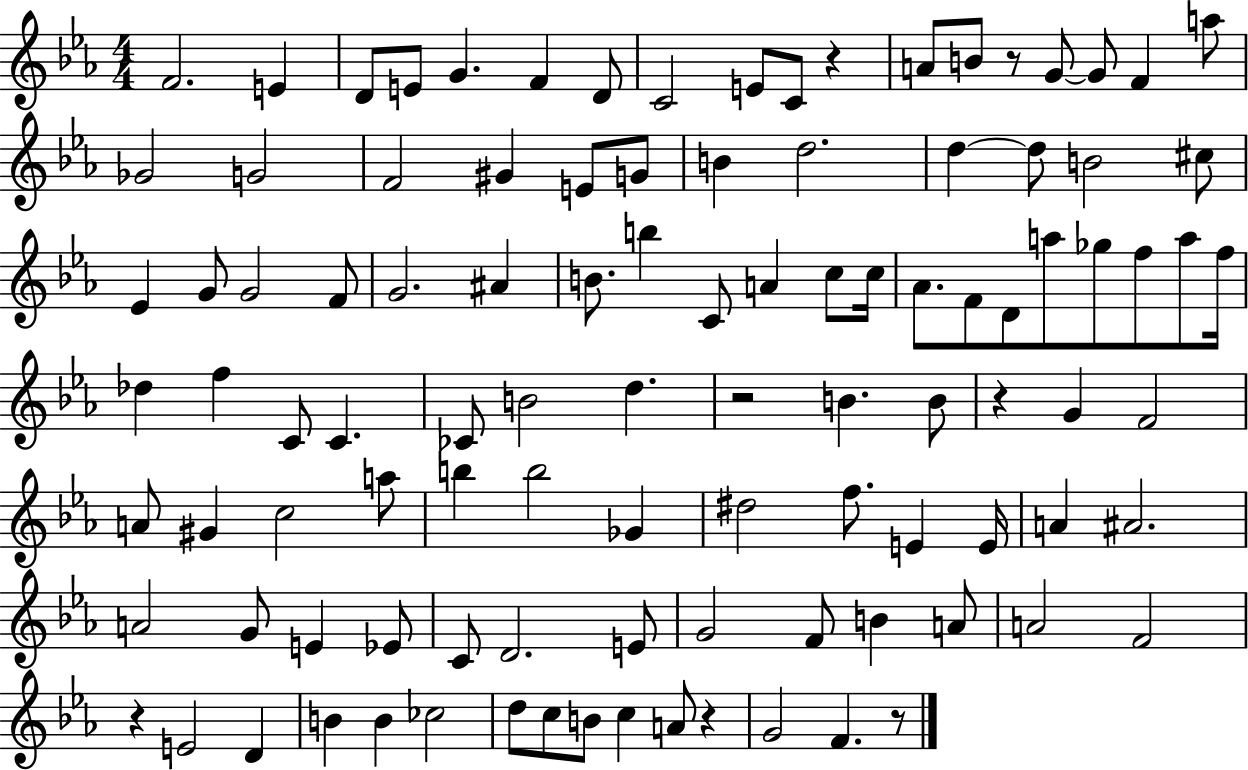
X:1
T:
M:4/4
L:1/8
K:Eb
F6 =E2 | D =E G3 F2 D | C4 =E C z2 | =A =B z G- G F2 =a |
_G4 =G4 | F4 ^G2 =E =G | =B2 d6 | d2- d =B4 ^c |
E2 G G4 F | G6 ^A2 | =B3/2 =b2 C =A2 c c/2 | A3/2 F D =a _g f =a f/2 |
_d2 f2 C C3 | _C =B4 d3 | z4 =B3 =B | z2 G2 F4 |
=A ^G2 c4 =a | =b2 =b4 _G2 | ^d4 f3/2 =E2 =E/2 | =A2 ^A6 |
=A4 G =E2 _E | C D6 =E | G4 F =B2 =A | =A4 F4 |
z2 =E4 D2 | =B2 =B2 _c4 | d c =B c2 =A z2 | G4 F3 z |]